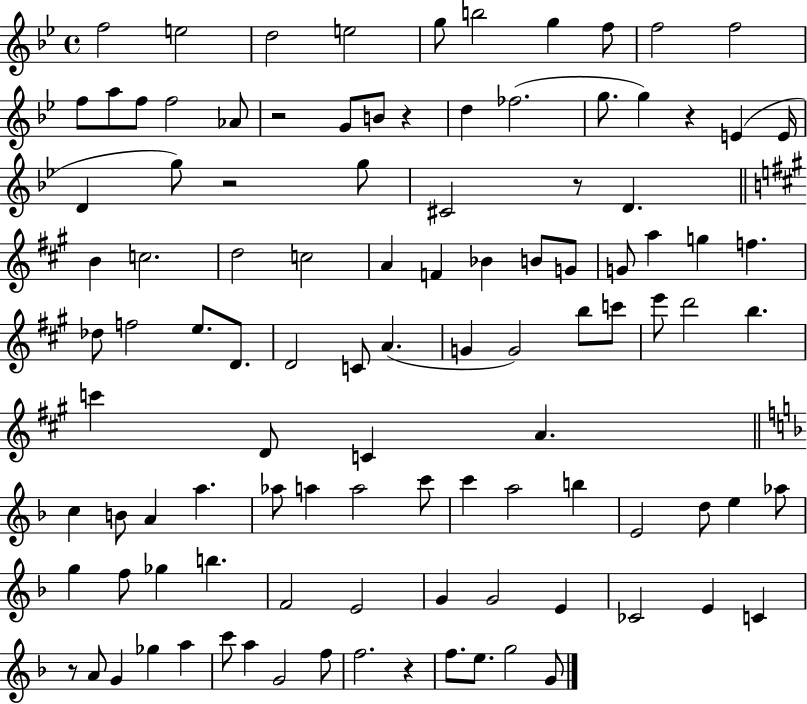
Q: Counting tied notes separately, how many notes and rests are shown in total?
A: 106